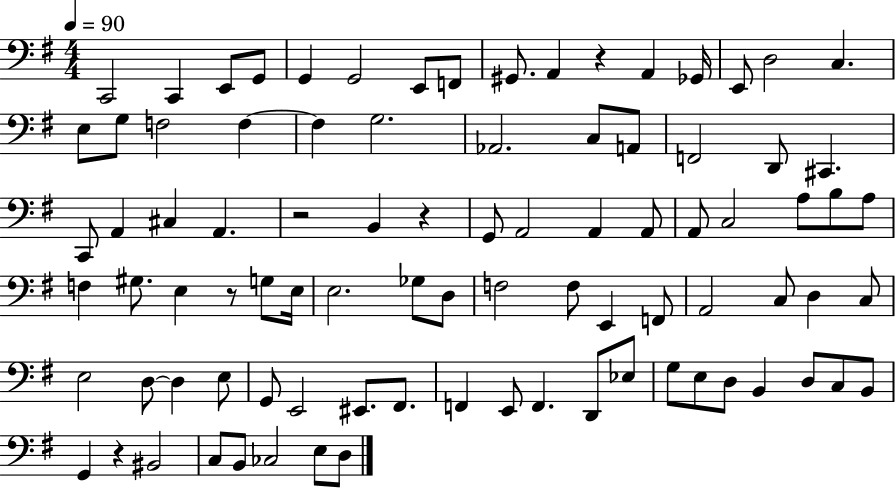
X:1
T:
M:4/4
L:1/8
Q:1/4=90
K:G clef=bass
C,,4 C,,2 E,, G,, | G,,2 G,,4 E,, =F,, | ^G,,3/2 A,,2 z2 A,,2 _G,,/2 | E,, D,4 C,3 |
E, G, =F,4 =F,2- | =F,2 G,6 | _A,,6 C, =A,, | =F,,4 D,, ^C,,3 |
C,, A,,2 ^C,2 A,,3 | z4 B,,2 z2 | G,, A,,4 A,,2 A,, | A,, C,4 A, B, A, |
=F,2 ^G,3/2 E,2 z =G, E,/2 | E,6 _G, D, | =F,4 =F, E,,2 =F,, | A,,4 C, D,2 C, |
E,4 D,- D,2 E, | G,, E,,4 ^E,,3/2 F,,3/2 | =F,,2 E,, =F,,3 D,, _E, | G, E, D, B,,2 D, C, B,, |
G,,2 z2 ^B,,4 | C, B,, _C,4 E, D, |]